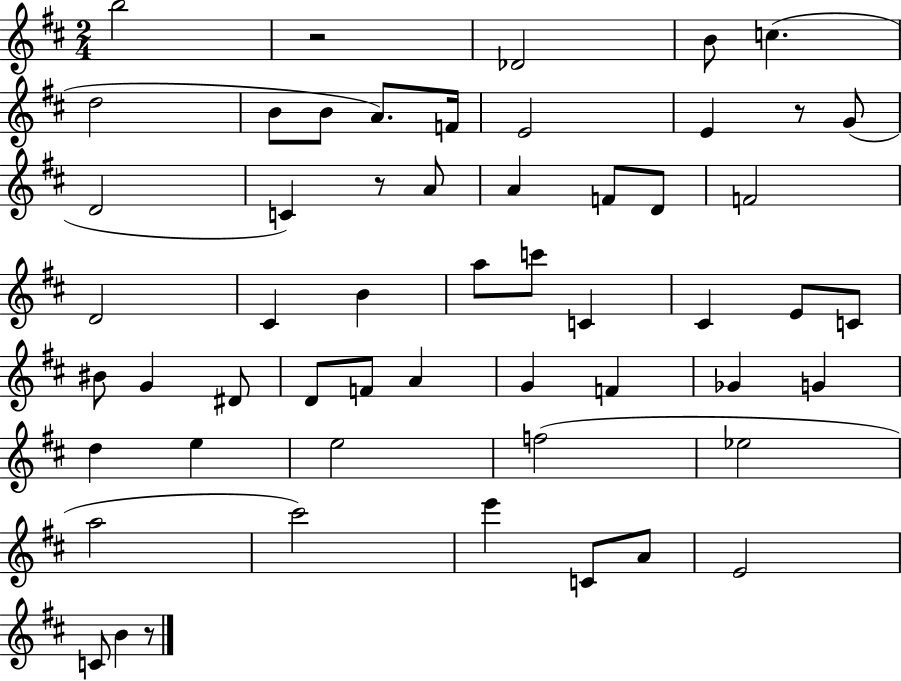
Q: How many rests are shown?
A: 4